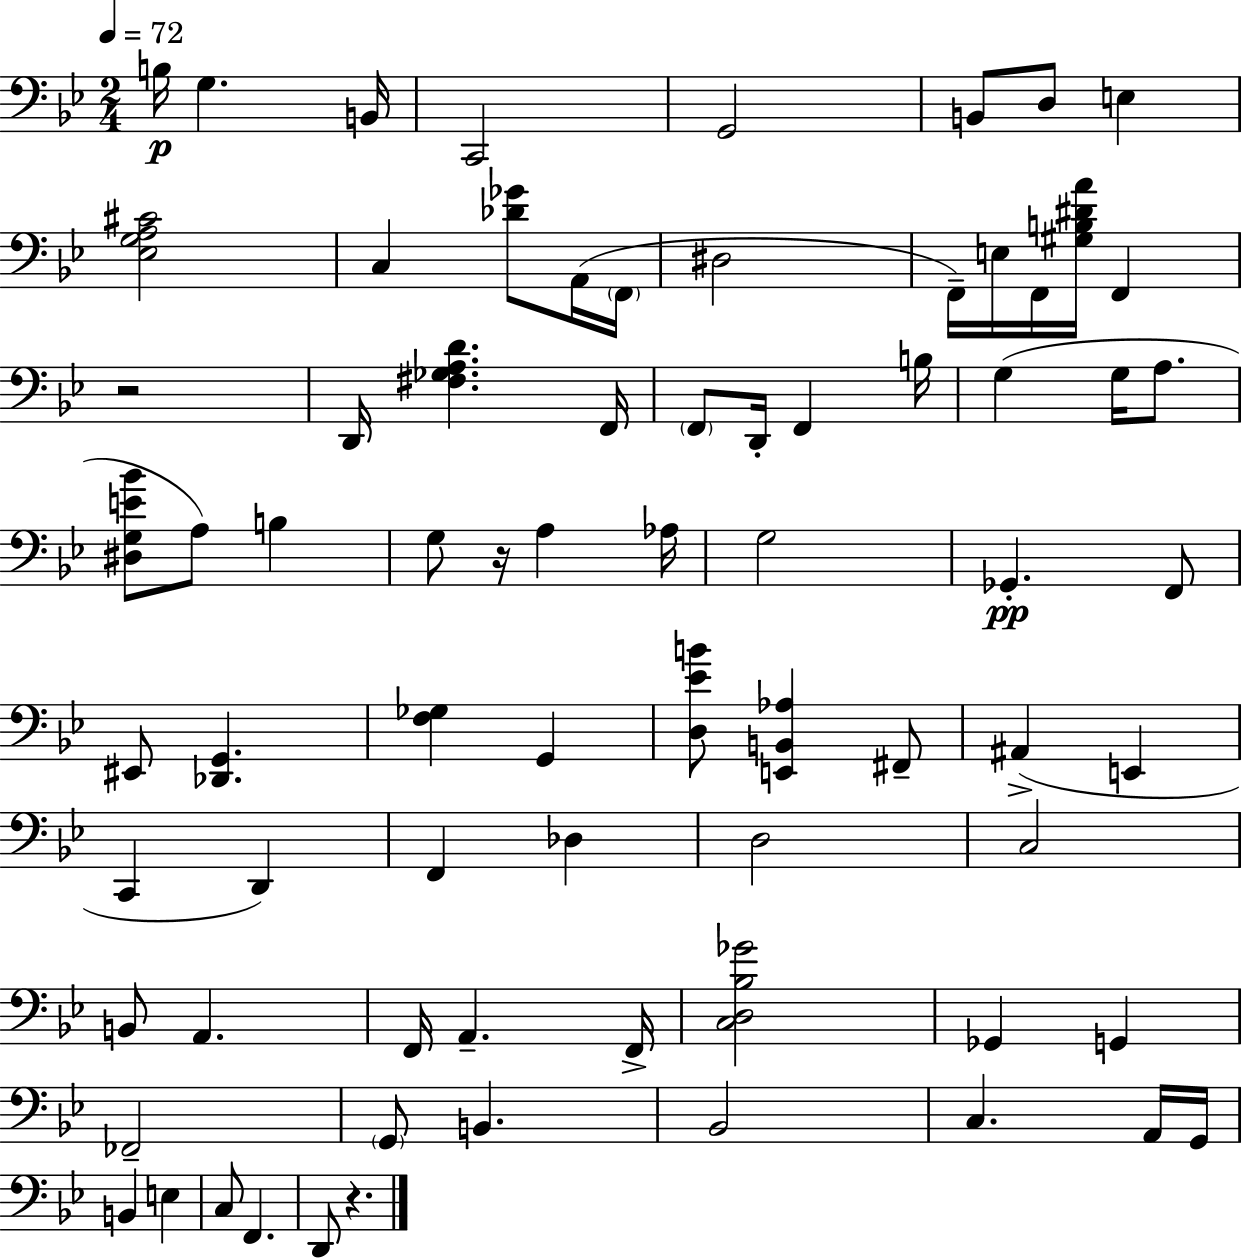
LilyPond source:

{
  \clef bass
  \numericTimeSignature
  \time 2/4
  \key bes \major
  \tempo 4 = 72
  b16\p g4. b,16 | c,2 | g,2 | b,8 d8 e4 | \break <ees g a cis'>2 | c4 <des' ges'>8 a,16( \parenthesize f,16 | dis2 | f,16--) e16 f,16 <gis b dis' a'>16 f,4 | \break r2 | d,16 <fis ges a d'>4. f,16 | \parenthesize f,8 d,16-. f,4 b16 | g4( g16 a8. | \break <dis g e' bes'>8 a8) b4 | g8 r16 a4 aes16 | g2 | ges,4.-.\pp f,8 | \break eis,8 <des, g,>4. | <f ges>4 g,4 | <d ees' b'>8 <e, b, aes>4 fis,8-- | ais,4->( e,4 | \break c,4 d,4) | f,4 des4 | d2 | c2 | \break b,8 a,4. | f,16 a,4.-- f,16-> | <c d bes ges'>2 | ges,4 g,4 | \break fes,2-- | \parenthesize g,8 b,4. | bes,2 | c4. a,16 g,16 | \break b,4 e4 | c8 f,4. | d,8 r4. | \bar "|."
}